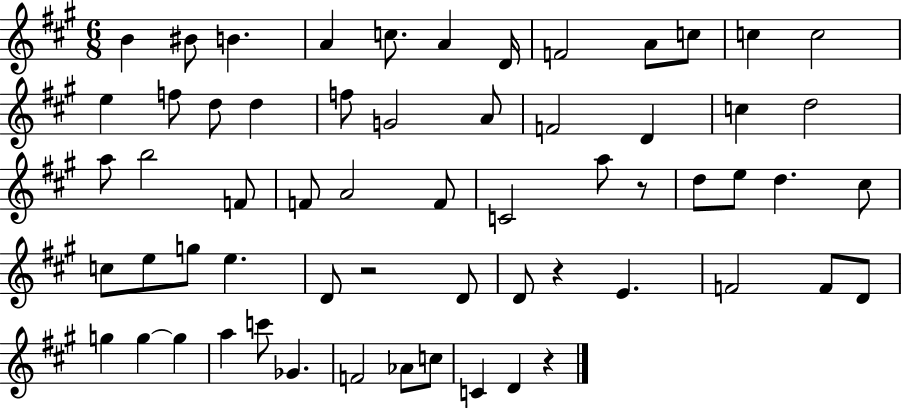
{
  \clef treble
  \numericTimeSignature
  \time 6/8
  \key a \major
  b'4 bis'8 b'4. | a'4 c''8. a'4 d'16 | f'2 a'8 c''8 | c''4 c''2 | \break e''4 f''8 d''8 d''4 | f''8 g'2 a'8 | f'2 d'4 | c''4 d''2 | \break a''8 b''2 f'8 | f'8 a'2 f'8 | c'2 a''8 r8 | d''8 e''8 d''4. cis''8 | \break c''8 e''8 g''8 e''4. | d'8 r2 d'8 | d'8 r4 e'4. | f'2 f'8 d'8 | \break g''4 g''4~ g''4 | a''4 c'''8 ges'4. | f'2 aes'8 c''8 | c'4 d'4 r4 | \break \bar "|."
}